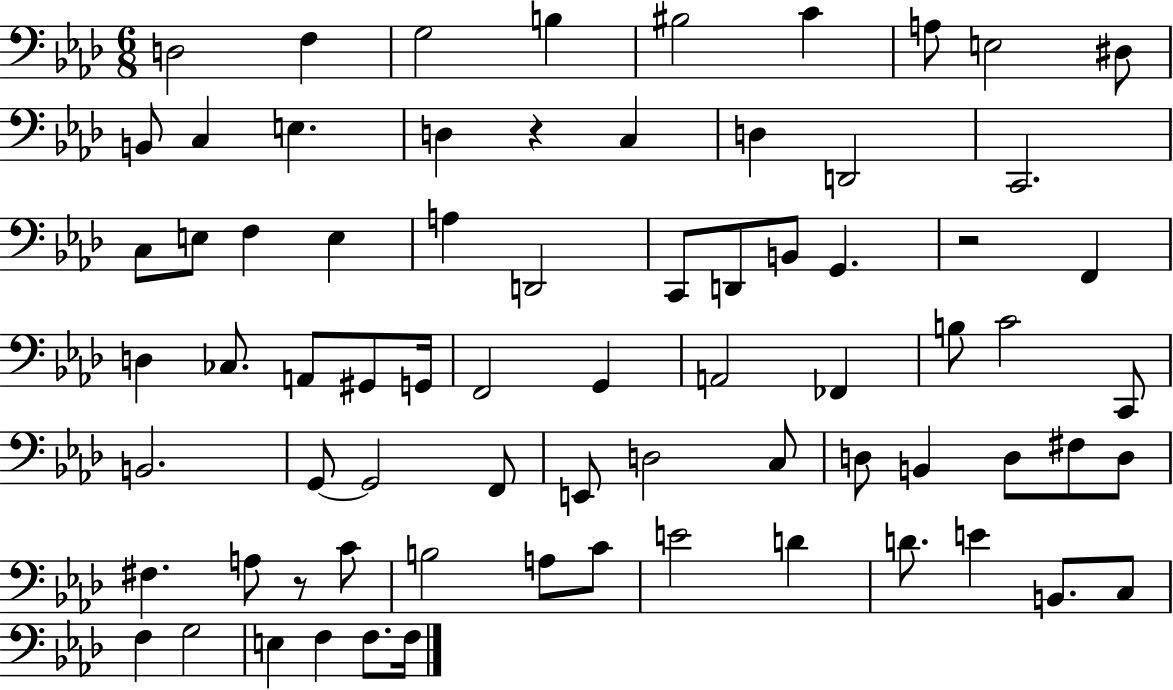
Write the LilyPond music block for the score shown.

{
  \clef bass
  \numericTimeSignature
  \time 6/8
  \key aes \major
  d2 f4 | g2 b4 | bis2 c'4 | a8 e2 dis8 | \break b,8 c4 e4. | d4 r4 c4 | d4 d,2 | c,2. | \break c8 e8 f4 e4 | a4 d,2 | c,8 d,8 b,8 g,4. | r2 f,4 | \break d4 ces8. a,8 gis,8 g,16 | f,2 g,4 | a,2 fes,4 | b8 c'2 c,8 | \break b,2. | g,8~ g,2 f,8 | e,8 d2 c8 | d8 b,4 d8 fis8 d8 | \break fis4. a8 r8 c'8 | b2 a8 c'8 | e'2 d'4 | d'8. e'4 b,8. c8 | \break f4 g2 | e4 f4 f8. f16 | \bar "|."
}